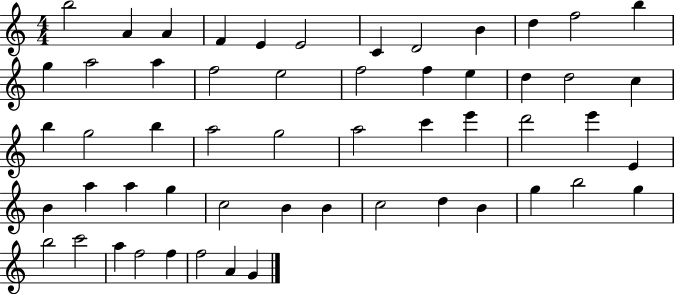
{
  \clef treble
  \numericTimeSignature
  \time 4/4
  \key c \major
  b''2 a'4 a'4 | f'4 e'4 e'2 | c'4 d'2 b'4 | d''4 f''2 b''4 | \break g''4 a''2 a''4 | f''2 e''2 | f''2 f''4 e''4 | d''4 d''2 c''4 | \break b''4 g''2 b''4 | a''2 g''2 | a''2 c'''4 e'''4 | d'''2 e'''4 e'4 | \break b'4 a''4 a''4 g''4 | c''2 b'4 b'4 | c''2 d''4 b'4 | g''4 b''2 g''4 | \break b''2 c'''2 | a''4 f''2 f''4 | f''2 a'4 g'4 | \bar "|."
}